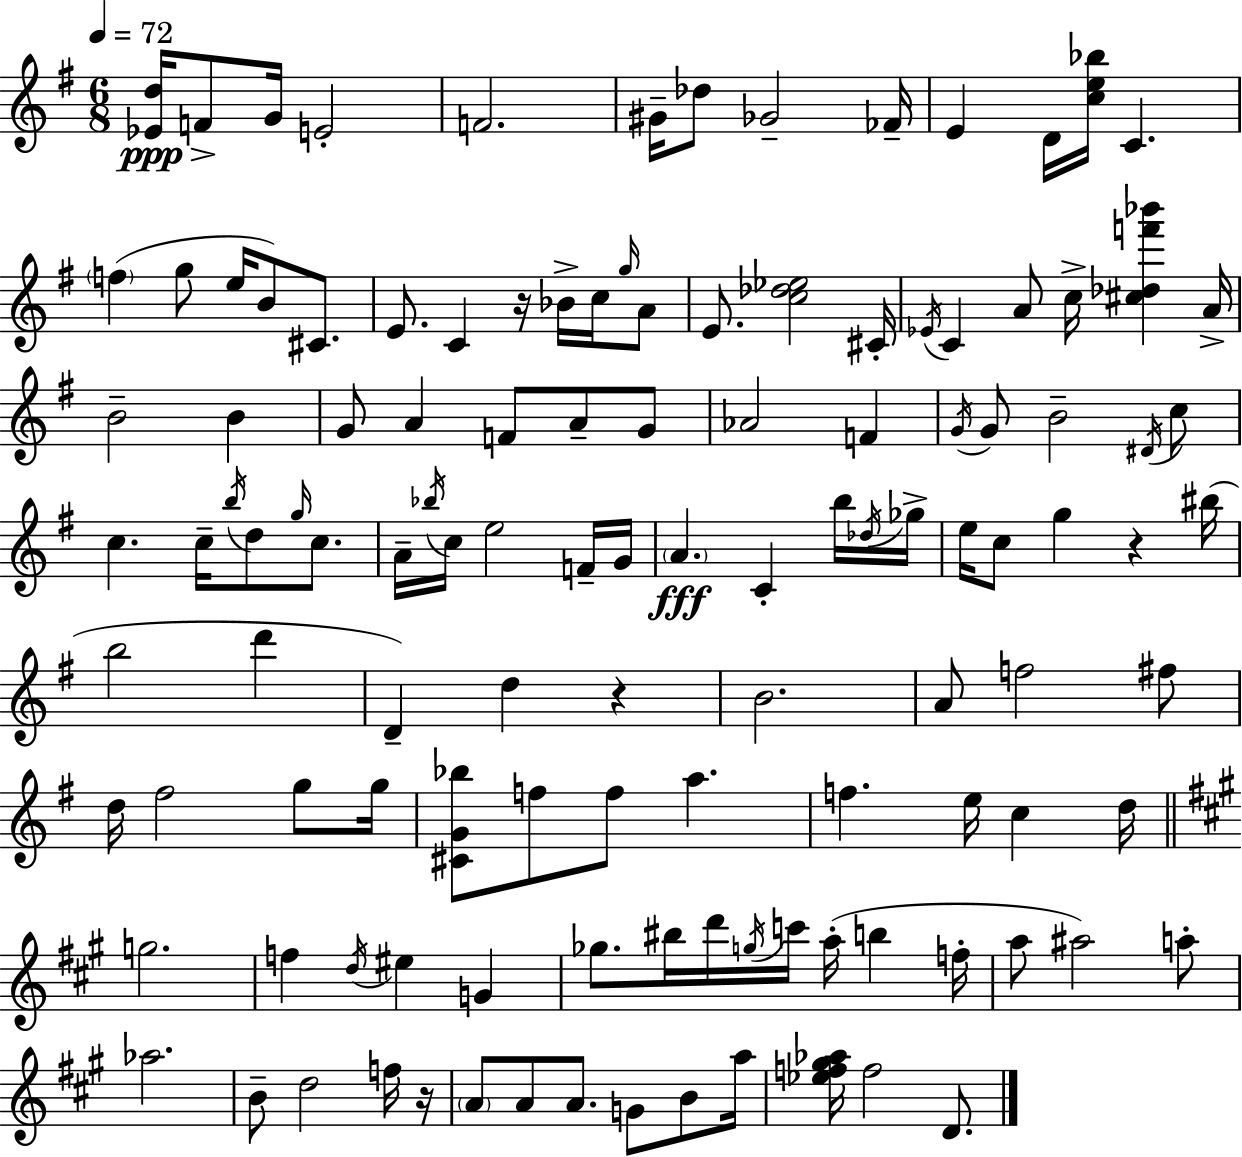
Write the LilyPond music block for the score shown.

{
  \clef treble
  \numericTimeSignature
  \time 6/8
  \key g \major
  \tempo 4 = 72
  <ees' d''>16\ppp f'8-> g'16 e'2-. | f'2. | gis'16-- des''8 ges'2-- fes'16-- | e'4 d'16 <c'' e'' bes''>16 c'4. | \break \parenthesize f''4( g''8 e''16 b'8) cis'8. | e'8. c'4 r16 bes'16-> c''16 \grace { g''16 } a'8 | e'8. <c'' des'' ees''>2 cis'16-. | \acciaccatura { ees'16 } c'4 a'8 c''16-> <cis'' des'' f''' bes'''>4 a'16-> | \break b'2-- b'4 | g'8 a'4 f'8 a'8-- g'8 | aes'2 f'4 | \acciaccatura { g'16 } g'8 b'2-- \acciaccatura { dis'16 } c''8 | \break c''4. c''16-- \acciaccatura { b''16 } d''8 \grace { g''16 } c''8. | a'16-- \acciaccatura { bes''16 } c''16 e''2 f'16-- g'16 | \parenthesize a'4.\fff c'4-. b''16 \acciaccatura { des''16 } ges''16-> | e''16 c''8 g''4 r4 bis''16( | \break b''2 d'''4 | d'4--) d''4 r4 | b'2. | a'8 f''2 fis''8 | \break d''16 fis''2 g''8 g''16 | <cis' g' bes''>8 f''8 f''8 a''4. | f''4. e''16 c''4 d''16 | \bar "||" \break \key a \major g''2. | f''4 \acciaccatura { d''16 } eis''4 g'4 | ges''8. bis''16 d'''16 \acciaccatura { g''16 } c'''16 a''16-.( b''4 f''16-. | a''8 ais''2) a''8-. | \break aes''2. | b'8-- d''2 f''16 r16 | \parenthesize a'8 a'8 a'8. g'8 b'8 a''16 | <ees'' f'' gis'' aes''>16 f''2 d'8. | \break \bar "|."
}